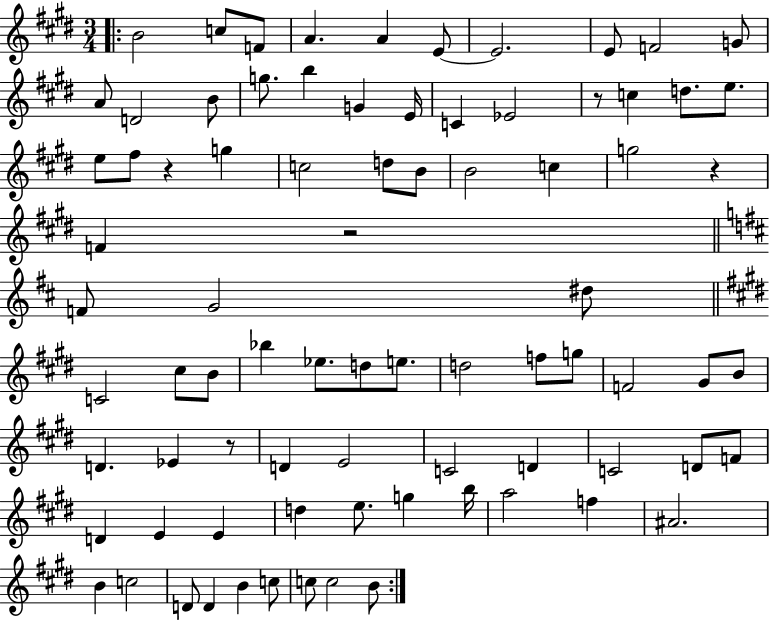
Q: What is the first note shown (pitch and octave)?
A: B4